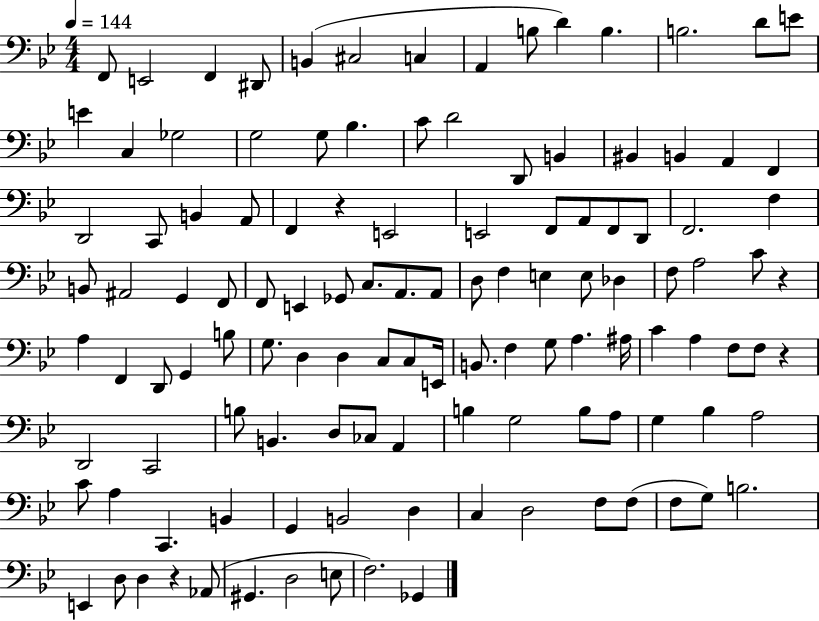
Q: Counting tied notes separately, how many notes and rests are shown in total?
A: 120